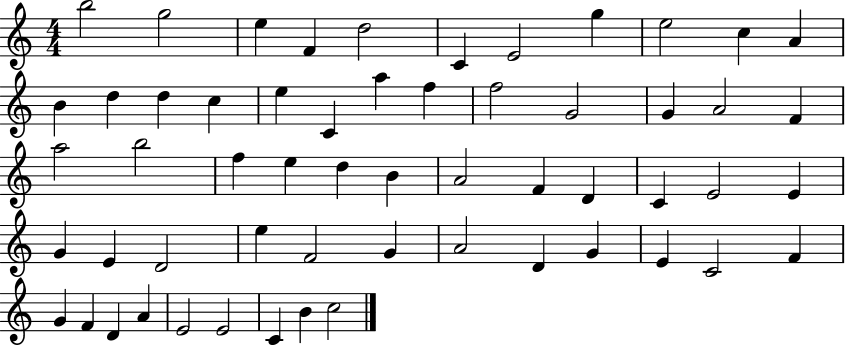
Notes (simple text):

B5/h G5/h E5/q F4/q D5/h C4/q E4/h G5/q E5/h C5/q A4/q B4/q D5/q D5/q C5/q E5/q C4/q A5/q F5/q F5/h G4/h G4/q A4/h F4/q A5/h B5/h F5/q E5/q D5/q B4/q A4/h F4/q D4/q C4/q E4/h E4/q G4/q E4/q D4/h E5/q F4/h G4/q A4/h D4/q G4/q E4/q C4/h F4/q G4/q F4/q D4/q A4/q E4/h E4/h C4/q B4/q C5/h